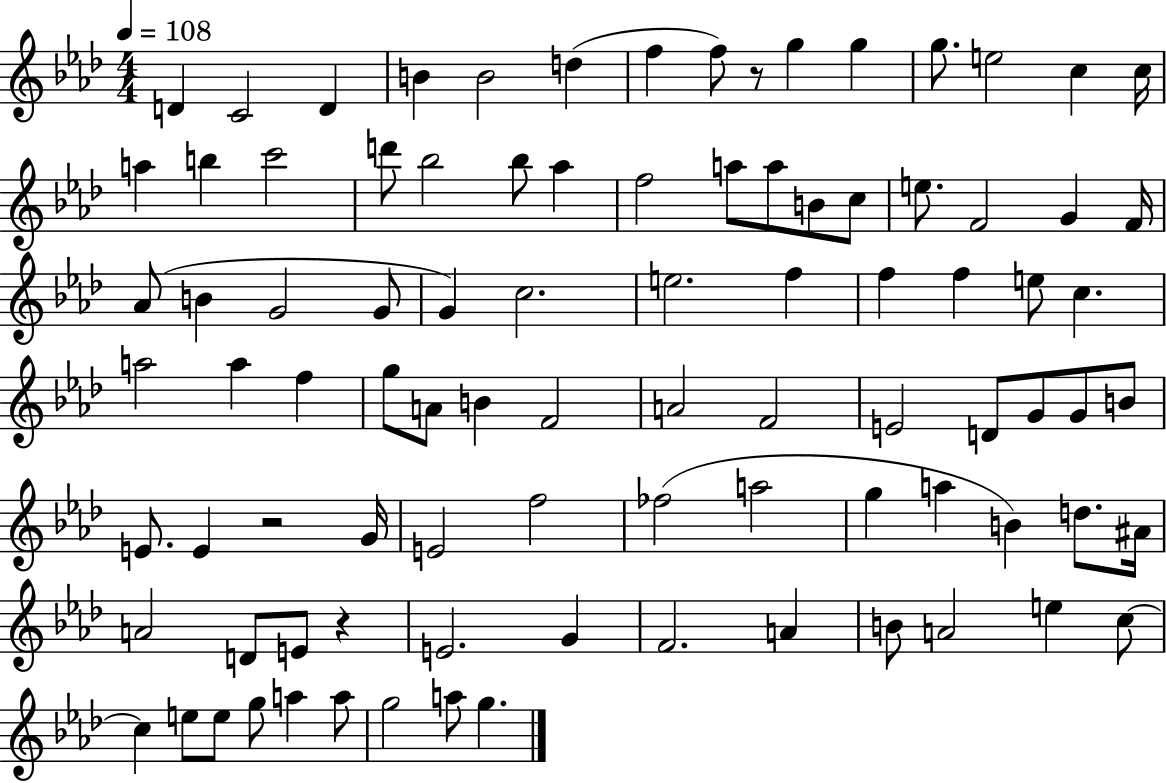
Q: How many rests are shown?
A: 3